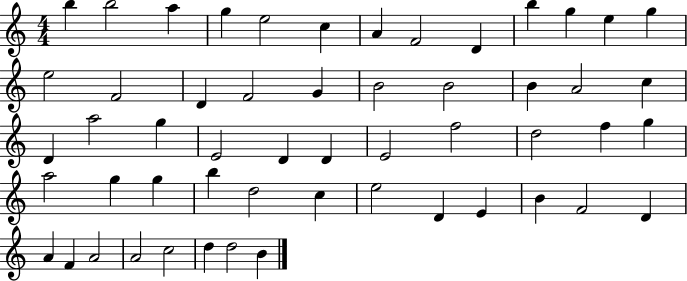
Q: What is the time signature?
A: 4/4